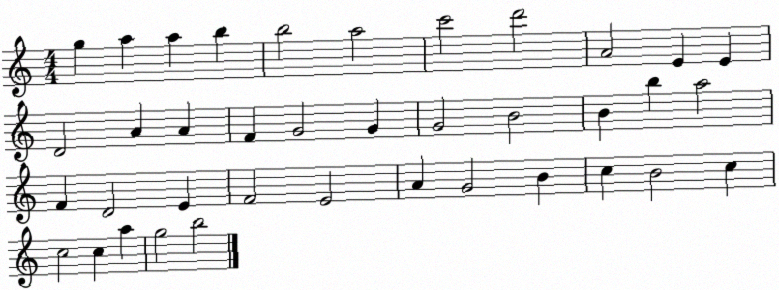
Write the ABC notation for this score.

X:1
T:
M:4/4
L:1/8
K:C
g2 a2 a2 b2 | b4 a4 | c'4 d'4 | A4 E2 E2 |
D4 A2 A2 | F2 G4 G2 | G4 B4 | B2 b2 a4 |
F2 D4 E2 | F4 E4 | A2 G4 B2 | c2 B4 c2 |
c4 c2 a2 | g4 b4 |]